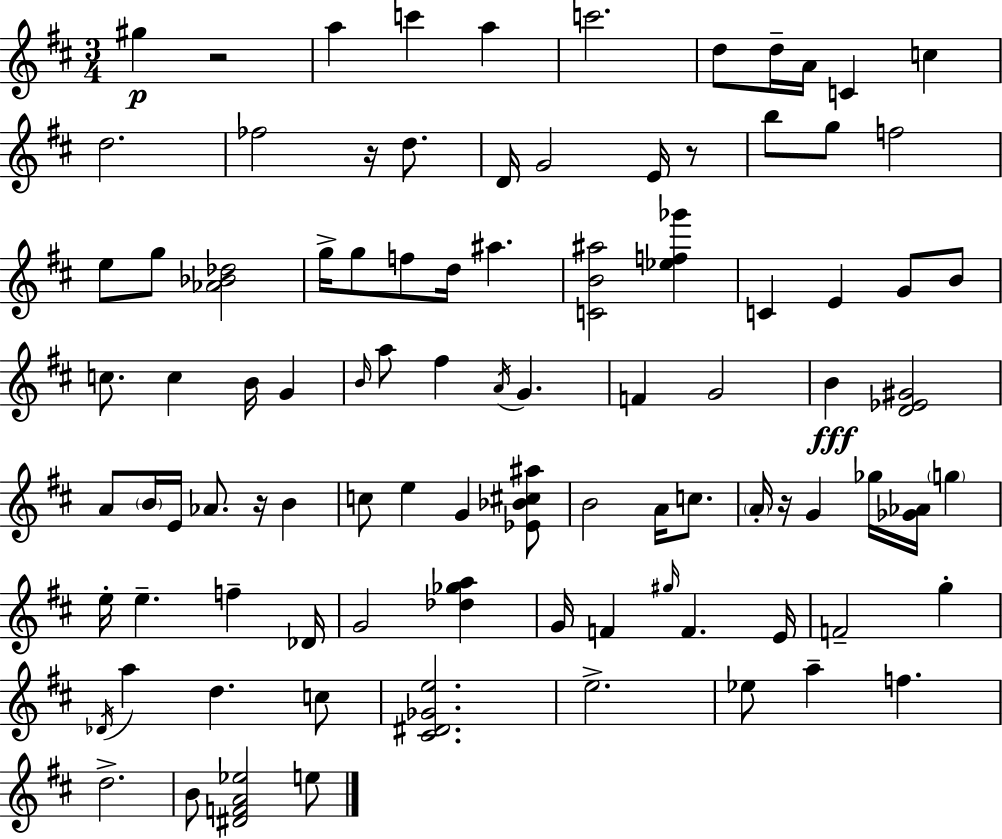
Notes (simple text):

G#5/q R/h A5/q C6/q A5/q C6/h. D5/e D5/s A4/s C4/q C5/q D5/h. Fb5/h R/s D5/e. D4/s G4/h E4/s R/e B5/e G5/e F5/h E5/e G5/e [Ab4,Bb4,Db5]/h G5/s G5/e F5/e D5/s A#5/q. [C4,B4,A#5]/h [Eb5,F5,Gb6]/q C4/q E4/q G4/e B4/e C5/e. C5/q B4/s G4/q {B4/s} A5/e F#5/q {A4/s} G4/q. F4/q G4/h B4/q [D4,Eb4,G#4]/h A4/e B4/s E4/s Ab4/e. R/s B4/q C5/e E5/q G4/q [Eb4,Bb4,C#5,A#5]/e B4/h A4/s C5/e. A4/s R/s G4/q Gb5/s [Gb4,Ab4]/s G5/q E5/s E5/q. F5/q Db4/s G4/h [Db5,Gb5,A5]/q G4/s F4/q {G#5/s} F4/q. E4/s F4/h G5/q {Db4/s} A5/q D5/q. C5/e [C#4,D#4,Gb4,E5]/h. E5/h. Eb5/e A5/q F5/q. D5/h. B4/e [D#4,F4,A4,Eb5]/h E5/e